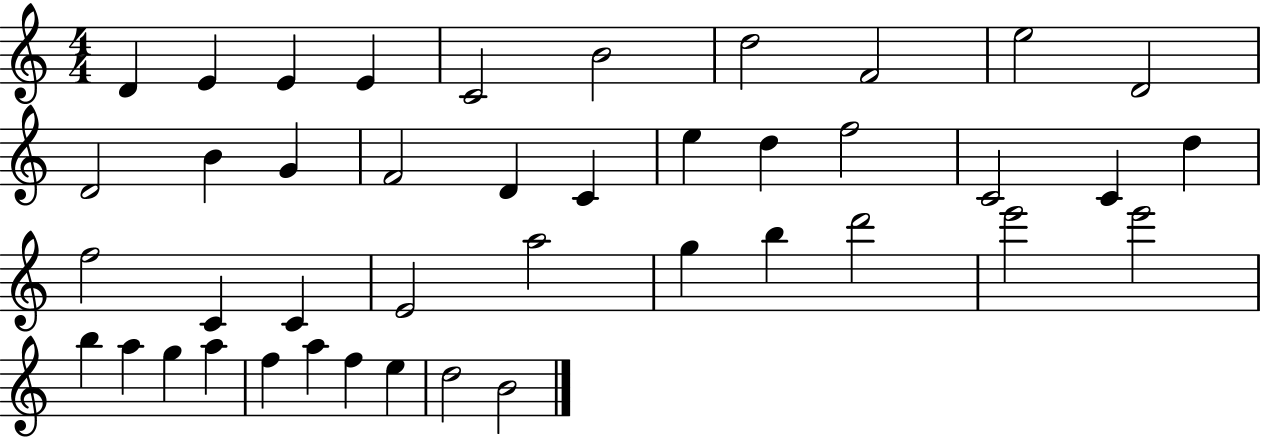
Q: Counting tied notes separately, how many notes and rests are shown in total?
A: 42